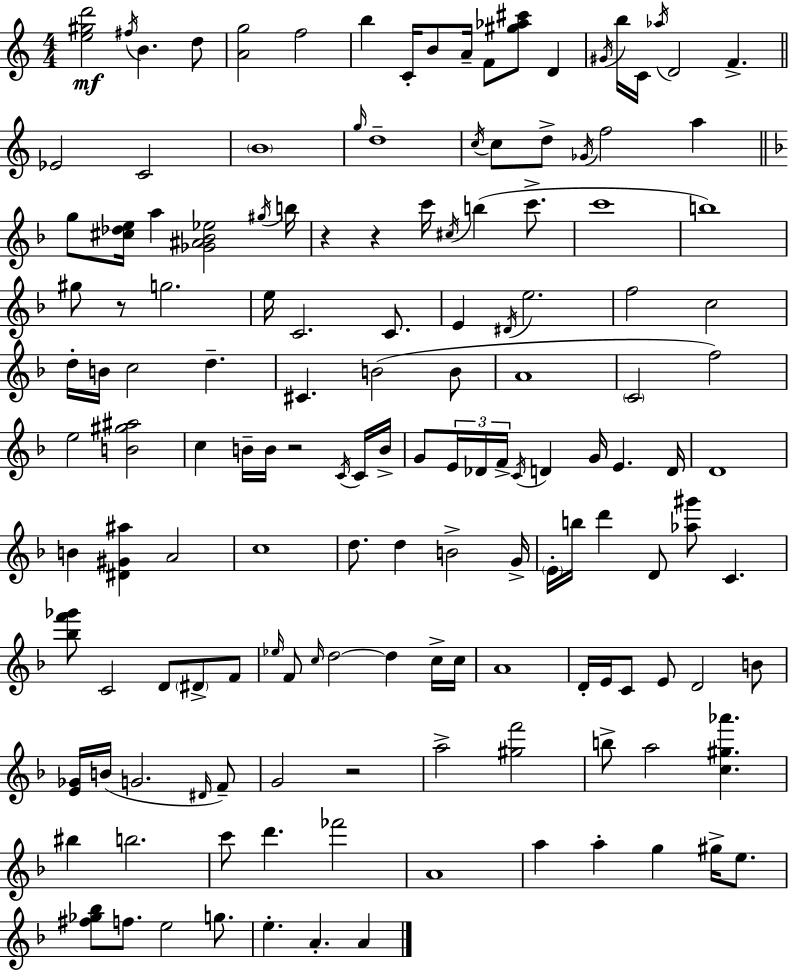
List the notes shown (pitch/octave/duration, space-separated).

[E5,G#5,D6]/h {F#5/s} B4/q. D5/e [A4,G5]/h F5/h B5/q C4/s B4/e A4/s F4/e [G#5,Ab5,C#6]/e D4/q {G#4/s} B5/s C4/s {Ab5/s} D4/h F4/q. Eb4/h C4/h B4/w {G5/s} D5/w {C5/s} C5/e D5/e {Gb4/s} F5/h A5/q G5/e [C#5,Db5,E5]/s A5/q [Gb4,A#4,Bb4,Eb5]/h {G#5/s} B5/s R/q R/q C6/s {C#5/s} B5/q C6/e. C6/w B5/w G#5/e R/e G5/h. E5/s C4/h. C4/e. E4/q {D#4/s} E5/h. F5/h C5/h D5/s B4/s C5/h D5/q. C#4/q. B4/h B4/e A4/w C4/h F5/h E5/h [B4,G#5,A#5]/h C5/q B4/s B4/s R/h {C4/s} C4/s B4/s G4/e 3(E4/s Db4/s F4/s) {C4/s} D4/q G4/s E4/q. D4/s D4/w B4/q [D#4,G#4,A#5]/q A4/h C5/w D5/e. D5/q B4/h G4/s E4/s B5/s D6/q D4/e [Ab5,G#6]/e C4/q. [Bb5,F6,Gb6]/e C4/h D4/e D#4/e F4/e {Eb5/s} F4/e {C5/s} D5/h D5/q C5/s C5/s A4/w D4/s E4/s C4/e E4/e D4/h B4/e [E4,Gb4]/s B4/s G4/h. {D#4/s} F4/e G4/h R/h A5/h [G#5,F6]/h B5/e A5/h [C5,G#5,Ab6]/q. B#5/q B5/h. C6/e D6/q. Fb6/h A4/w A5/q A5/q G5/q G#5/s E5/e. [F#5,Gb5,Bb5]/e F5/e. E5/h G5/e. E5/q. A4/q. A4/q